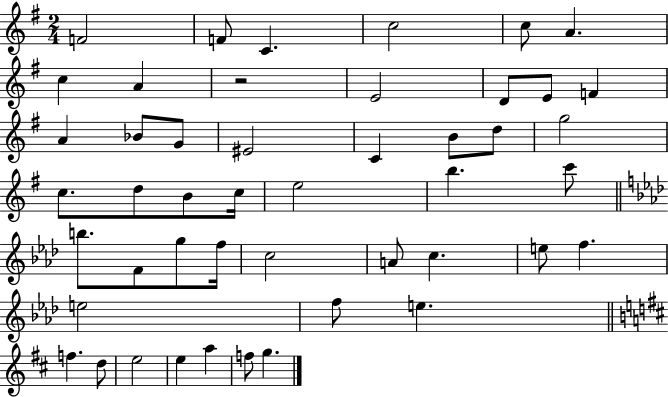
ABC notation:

X:1
T:
M:2/4
L:1/8
K:G
=F4 | =F C3 | c4 | c A3 |
c2 A2 | z4 | E4 | D E =F2 |
A2 _B G | ^E4 | C2 B d | g4 |
c3/2 d B c/2 | e4 | b3 c' ||
K:Fm
=b3/2 F g f/2 | c4 | =A c3 | =e f3 |
=e4 | f =e3 ||
K:Bm
=f3 d | e4 | e2 a2 | =f g3 |]